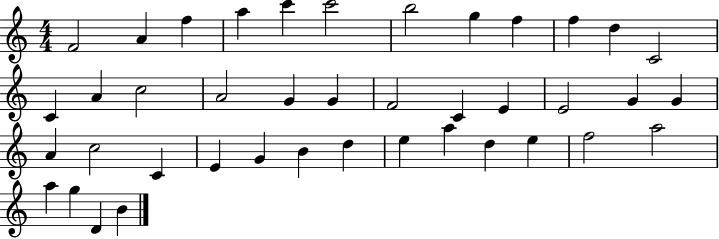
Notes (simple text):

F4/h A4/q F5/q A5/q C6/q C6/h B5/h G5/q F5/q F5/q D5/q C4/h C4/q A4/q C5/h A4/h G4/q G4/q F4/h C4/q E4/q E4/h G4/q G4/q A4/q C5/h C4/q E4/q G4/q B4/q D5/q E5/q A5/q D5/q E5/q F5/h A5/h A5/q G5/q D4/q B4/q